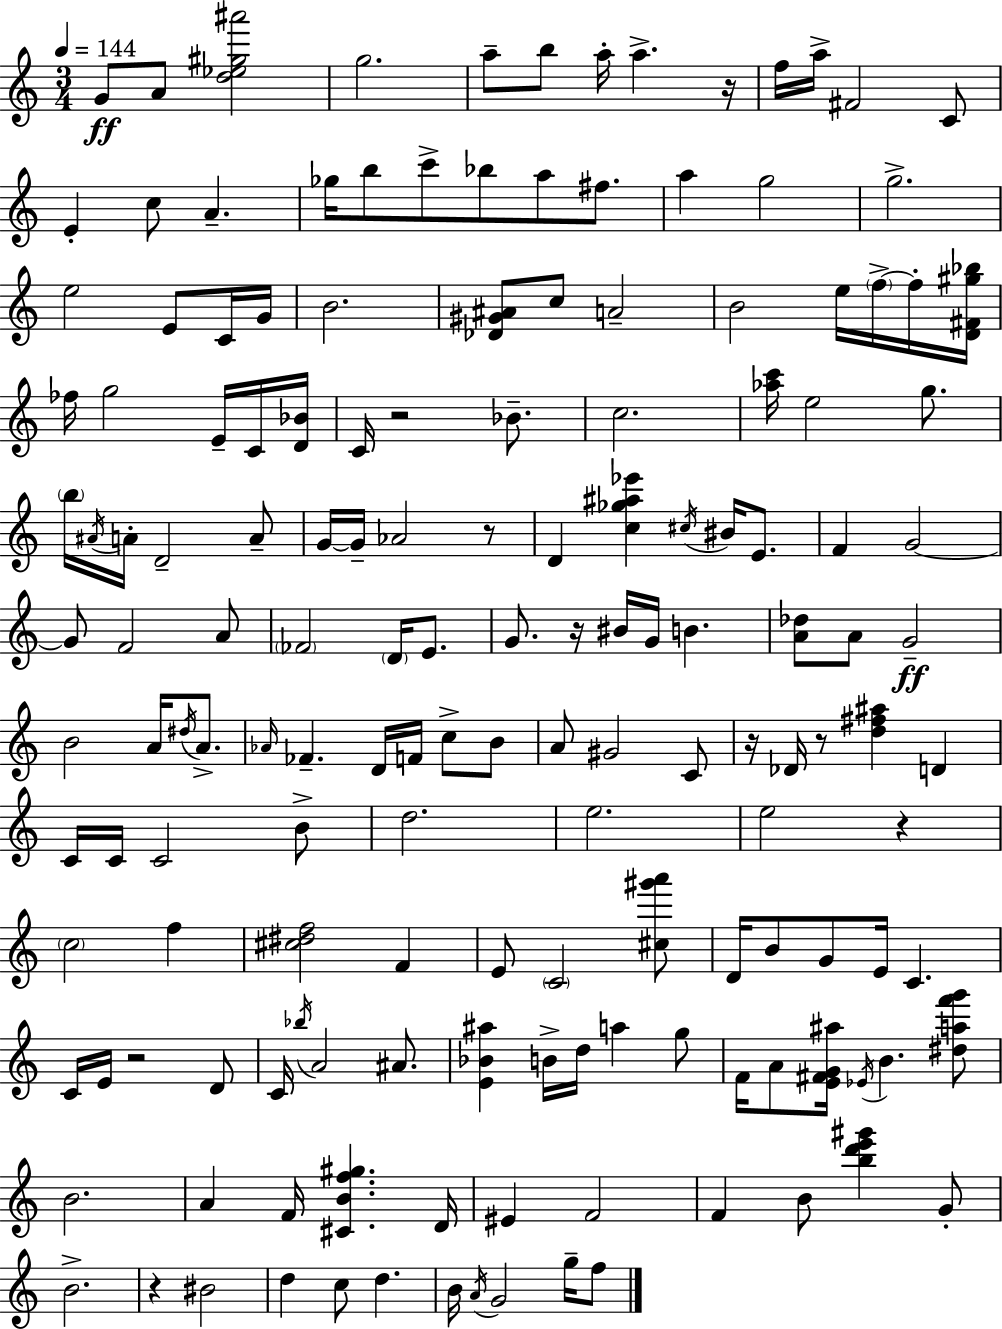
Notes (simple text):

G4/e A4/e [D5,Eb5,G#5,A#6]/h G5/h. A5/e B5/e A5/s A5/q. R/s F5/s A5/s F#4/h C4/e E4/q C5/e A4/q. Gb5/s B5/e C6/e Bb5/e A5/e F#5/e. A5/q G5/h G5/h. E5/h E4/e C4/s G4/s B4/h. [Db4,G#4,A#4]/e C5/e A4/h B4/h E5/s F5/s F5/s [D4,F#4,G#5,Bb5]/s Fb5/s G5/h E4/s C4/s [D4,Bb4]/s C4/s R/h Bb4/e. C5/h. [Ab5,C6]/s E5/h G5/e. B5/s {A#4/s} A4/s D4/h A4/e G4/s G4/s Ab4/h R/e D4/q [C5,Gb5,A#5,Eb6]/q {C#5/s} B#4/s E4/e. F4/q G4/h G4/e F4/h A4/e Fb4/h D4/s E4/e. G4/e. R/s B#4/s G4/s B4/q. [A4,Db5]/e A4/e G4/h B4/h A4/s {D#5/s} A4/e. {Ab4/s} Fb4/q. D4/s F4/s C5/e B4/e A4/e G#4/h C4/e R/s Db4/s R/e [D5,F#5,A#5]/q D4/q C4/s C4/s C4/h B4/e D5/h. E5/h. E5/h R/q C5/h F5/q [C#5,D#5,F5]/h F4/q E4/e C4/h [C#5,G#6,A6]/e D4/s B4/e G4/e E4/s C4/q. C4/s E4/s R/h D4/e C4/s {Bb5/s} A4/h A#4/e. [E4,Bb4,A#5]/q B4/s D5/s A5/q G5/e F4/s A4/e [E4,F#4,G4,A#5]/s {Eb4/s} B4/q. [D#5,A5,F6,G6]/e B4/h. A4/q F4/s [C#4,B4,F5,G#5]/q. D4/s E#4/q F4/h F4/q B4/e [B5,D6,E6,G#6]/q G4/e B4/h. R/q B#4/h D5/q C5/e D5/q. B4/s {A4/s} G4/h G5/s F5/e